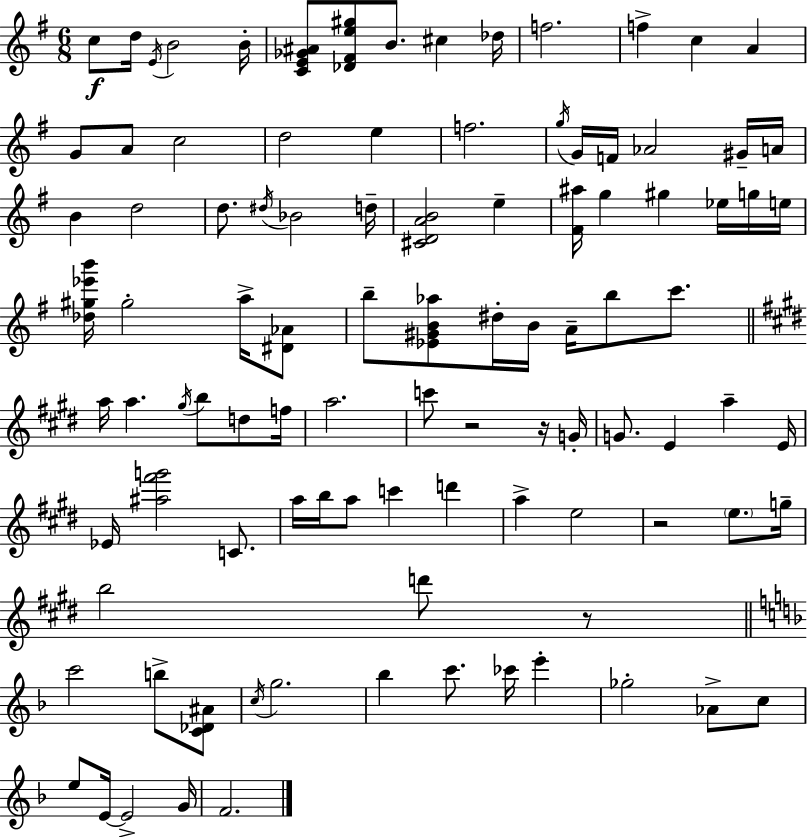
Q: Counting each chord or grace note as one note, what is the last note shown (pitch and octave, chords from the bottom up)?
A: F4